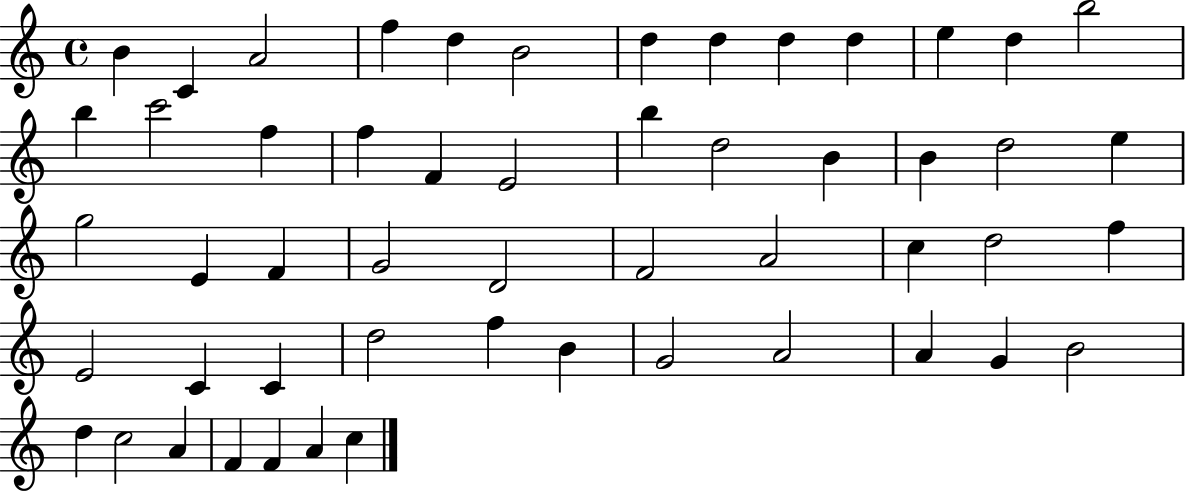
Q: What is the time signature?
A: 4/4